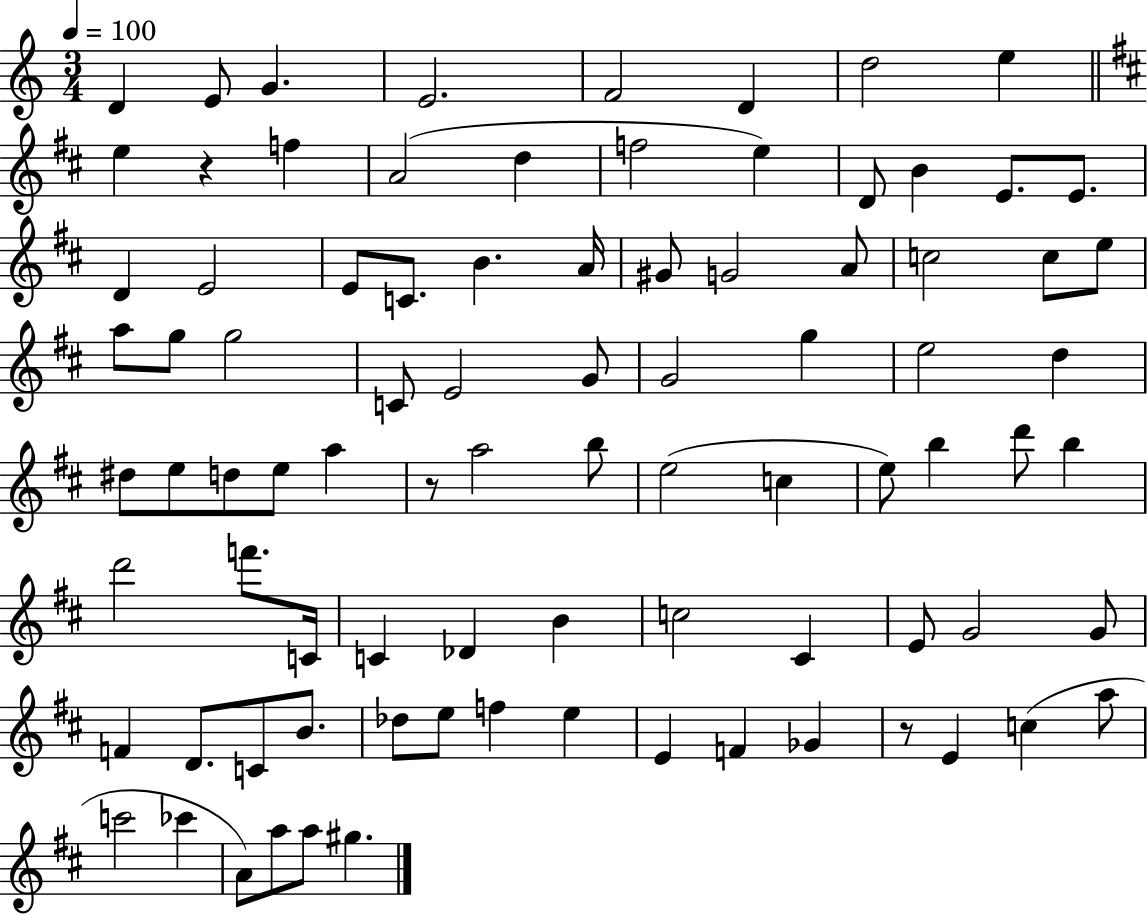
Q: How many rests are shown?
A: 3